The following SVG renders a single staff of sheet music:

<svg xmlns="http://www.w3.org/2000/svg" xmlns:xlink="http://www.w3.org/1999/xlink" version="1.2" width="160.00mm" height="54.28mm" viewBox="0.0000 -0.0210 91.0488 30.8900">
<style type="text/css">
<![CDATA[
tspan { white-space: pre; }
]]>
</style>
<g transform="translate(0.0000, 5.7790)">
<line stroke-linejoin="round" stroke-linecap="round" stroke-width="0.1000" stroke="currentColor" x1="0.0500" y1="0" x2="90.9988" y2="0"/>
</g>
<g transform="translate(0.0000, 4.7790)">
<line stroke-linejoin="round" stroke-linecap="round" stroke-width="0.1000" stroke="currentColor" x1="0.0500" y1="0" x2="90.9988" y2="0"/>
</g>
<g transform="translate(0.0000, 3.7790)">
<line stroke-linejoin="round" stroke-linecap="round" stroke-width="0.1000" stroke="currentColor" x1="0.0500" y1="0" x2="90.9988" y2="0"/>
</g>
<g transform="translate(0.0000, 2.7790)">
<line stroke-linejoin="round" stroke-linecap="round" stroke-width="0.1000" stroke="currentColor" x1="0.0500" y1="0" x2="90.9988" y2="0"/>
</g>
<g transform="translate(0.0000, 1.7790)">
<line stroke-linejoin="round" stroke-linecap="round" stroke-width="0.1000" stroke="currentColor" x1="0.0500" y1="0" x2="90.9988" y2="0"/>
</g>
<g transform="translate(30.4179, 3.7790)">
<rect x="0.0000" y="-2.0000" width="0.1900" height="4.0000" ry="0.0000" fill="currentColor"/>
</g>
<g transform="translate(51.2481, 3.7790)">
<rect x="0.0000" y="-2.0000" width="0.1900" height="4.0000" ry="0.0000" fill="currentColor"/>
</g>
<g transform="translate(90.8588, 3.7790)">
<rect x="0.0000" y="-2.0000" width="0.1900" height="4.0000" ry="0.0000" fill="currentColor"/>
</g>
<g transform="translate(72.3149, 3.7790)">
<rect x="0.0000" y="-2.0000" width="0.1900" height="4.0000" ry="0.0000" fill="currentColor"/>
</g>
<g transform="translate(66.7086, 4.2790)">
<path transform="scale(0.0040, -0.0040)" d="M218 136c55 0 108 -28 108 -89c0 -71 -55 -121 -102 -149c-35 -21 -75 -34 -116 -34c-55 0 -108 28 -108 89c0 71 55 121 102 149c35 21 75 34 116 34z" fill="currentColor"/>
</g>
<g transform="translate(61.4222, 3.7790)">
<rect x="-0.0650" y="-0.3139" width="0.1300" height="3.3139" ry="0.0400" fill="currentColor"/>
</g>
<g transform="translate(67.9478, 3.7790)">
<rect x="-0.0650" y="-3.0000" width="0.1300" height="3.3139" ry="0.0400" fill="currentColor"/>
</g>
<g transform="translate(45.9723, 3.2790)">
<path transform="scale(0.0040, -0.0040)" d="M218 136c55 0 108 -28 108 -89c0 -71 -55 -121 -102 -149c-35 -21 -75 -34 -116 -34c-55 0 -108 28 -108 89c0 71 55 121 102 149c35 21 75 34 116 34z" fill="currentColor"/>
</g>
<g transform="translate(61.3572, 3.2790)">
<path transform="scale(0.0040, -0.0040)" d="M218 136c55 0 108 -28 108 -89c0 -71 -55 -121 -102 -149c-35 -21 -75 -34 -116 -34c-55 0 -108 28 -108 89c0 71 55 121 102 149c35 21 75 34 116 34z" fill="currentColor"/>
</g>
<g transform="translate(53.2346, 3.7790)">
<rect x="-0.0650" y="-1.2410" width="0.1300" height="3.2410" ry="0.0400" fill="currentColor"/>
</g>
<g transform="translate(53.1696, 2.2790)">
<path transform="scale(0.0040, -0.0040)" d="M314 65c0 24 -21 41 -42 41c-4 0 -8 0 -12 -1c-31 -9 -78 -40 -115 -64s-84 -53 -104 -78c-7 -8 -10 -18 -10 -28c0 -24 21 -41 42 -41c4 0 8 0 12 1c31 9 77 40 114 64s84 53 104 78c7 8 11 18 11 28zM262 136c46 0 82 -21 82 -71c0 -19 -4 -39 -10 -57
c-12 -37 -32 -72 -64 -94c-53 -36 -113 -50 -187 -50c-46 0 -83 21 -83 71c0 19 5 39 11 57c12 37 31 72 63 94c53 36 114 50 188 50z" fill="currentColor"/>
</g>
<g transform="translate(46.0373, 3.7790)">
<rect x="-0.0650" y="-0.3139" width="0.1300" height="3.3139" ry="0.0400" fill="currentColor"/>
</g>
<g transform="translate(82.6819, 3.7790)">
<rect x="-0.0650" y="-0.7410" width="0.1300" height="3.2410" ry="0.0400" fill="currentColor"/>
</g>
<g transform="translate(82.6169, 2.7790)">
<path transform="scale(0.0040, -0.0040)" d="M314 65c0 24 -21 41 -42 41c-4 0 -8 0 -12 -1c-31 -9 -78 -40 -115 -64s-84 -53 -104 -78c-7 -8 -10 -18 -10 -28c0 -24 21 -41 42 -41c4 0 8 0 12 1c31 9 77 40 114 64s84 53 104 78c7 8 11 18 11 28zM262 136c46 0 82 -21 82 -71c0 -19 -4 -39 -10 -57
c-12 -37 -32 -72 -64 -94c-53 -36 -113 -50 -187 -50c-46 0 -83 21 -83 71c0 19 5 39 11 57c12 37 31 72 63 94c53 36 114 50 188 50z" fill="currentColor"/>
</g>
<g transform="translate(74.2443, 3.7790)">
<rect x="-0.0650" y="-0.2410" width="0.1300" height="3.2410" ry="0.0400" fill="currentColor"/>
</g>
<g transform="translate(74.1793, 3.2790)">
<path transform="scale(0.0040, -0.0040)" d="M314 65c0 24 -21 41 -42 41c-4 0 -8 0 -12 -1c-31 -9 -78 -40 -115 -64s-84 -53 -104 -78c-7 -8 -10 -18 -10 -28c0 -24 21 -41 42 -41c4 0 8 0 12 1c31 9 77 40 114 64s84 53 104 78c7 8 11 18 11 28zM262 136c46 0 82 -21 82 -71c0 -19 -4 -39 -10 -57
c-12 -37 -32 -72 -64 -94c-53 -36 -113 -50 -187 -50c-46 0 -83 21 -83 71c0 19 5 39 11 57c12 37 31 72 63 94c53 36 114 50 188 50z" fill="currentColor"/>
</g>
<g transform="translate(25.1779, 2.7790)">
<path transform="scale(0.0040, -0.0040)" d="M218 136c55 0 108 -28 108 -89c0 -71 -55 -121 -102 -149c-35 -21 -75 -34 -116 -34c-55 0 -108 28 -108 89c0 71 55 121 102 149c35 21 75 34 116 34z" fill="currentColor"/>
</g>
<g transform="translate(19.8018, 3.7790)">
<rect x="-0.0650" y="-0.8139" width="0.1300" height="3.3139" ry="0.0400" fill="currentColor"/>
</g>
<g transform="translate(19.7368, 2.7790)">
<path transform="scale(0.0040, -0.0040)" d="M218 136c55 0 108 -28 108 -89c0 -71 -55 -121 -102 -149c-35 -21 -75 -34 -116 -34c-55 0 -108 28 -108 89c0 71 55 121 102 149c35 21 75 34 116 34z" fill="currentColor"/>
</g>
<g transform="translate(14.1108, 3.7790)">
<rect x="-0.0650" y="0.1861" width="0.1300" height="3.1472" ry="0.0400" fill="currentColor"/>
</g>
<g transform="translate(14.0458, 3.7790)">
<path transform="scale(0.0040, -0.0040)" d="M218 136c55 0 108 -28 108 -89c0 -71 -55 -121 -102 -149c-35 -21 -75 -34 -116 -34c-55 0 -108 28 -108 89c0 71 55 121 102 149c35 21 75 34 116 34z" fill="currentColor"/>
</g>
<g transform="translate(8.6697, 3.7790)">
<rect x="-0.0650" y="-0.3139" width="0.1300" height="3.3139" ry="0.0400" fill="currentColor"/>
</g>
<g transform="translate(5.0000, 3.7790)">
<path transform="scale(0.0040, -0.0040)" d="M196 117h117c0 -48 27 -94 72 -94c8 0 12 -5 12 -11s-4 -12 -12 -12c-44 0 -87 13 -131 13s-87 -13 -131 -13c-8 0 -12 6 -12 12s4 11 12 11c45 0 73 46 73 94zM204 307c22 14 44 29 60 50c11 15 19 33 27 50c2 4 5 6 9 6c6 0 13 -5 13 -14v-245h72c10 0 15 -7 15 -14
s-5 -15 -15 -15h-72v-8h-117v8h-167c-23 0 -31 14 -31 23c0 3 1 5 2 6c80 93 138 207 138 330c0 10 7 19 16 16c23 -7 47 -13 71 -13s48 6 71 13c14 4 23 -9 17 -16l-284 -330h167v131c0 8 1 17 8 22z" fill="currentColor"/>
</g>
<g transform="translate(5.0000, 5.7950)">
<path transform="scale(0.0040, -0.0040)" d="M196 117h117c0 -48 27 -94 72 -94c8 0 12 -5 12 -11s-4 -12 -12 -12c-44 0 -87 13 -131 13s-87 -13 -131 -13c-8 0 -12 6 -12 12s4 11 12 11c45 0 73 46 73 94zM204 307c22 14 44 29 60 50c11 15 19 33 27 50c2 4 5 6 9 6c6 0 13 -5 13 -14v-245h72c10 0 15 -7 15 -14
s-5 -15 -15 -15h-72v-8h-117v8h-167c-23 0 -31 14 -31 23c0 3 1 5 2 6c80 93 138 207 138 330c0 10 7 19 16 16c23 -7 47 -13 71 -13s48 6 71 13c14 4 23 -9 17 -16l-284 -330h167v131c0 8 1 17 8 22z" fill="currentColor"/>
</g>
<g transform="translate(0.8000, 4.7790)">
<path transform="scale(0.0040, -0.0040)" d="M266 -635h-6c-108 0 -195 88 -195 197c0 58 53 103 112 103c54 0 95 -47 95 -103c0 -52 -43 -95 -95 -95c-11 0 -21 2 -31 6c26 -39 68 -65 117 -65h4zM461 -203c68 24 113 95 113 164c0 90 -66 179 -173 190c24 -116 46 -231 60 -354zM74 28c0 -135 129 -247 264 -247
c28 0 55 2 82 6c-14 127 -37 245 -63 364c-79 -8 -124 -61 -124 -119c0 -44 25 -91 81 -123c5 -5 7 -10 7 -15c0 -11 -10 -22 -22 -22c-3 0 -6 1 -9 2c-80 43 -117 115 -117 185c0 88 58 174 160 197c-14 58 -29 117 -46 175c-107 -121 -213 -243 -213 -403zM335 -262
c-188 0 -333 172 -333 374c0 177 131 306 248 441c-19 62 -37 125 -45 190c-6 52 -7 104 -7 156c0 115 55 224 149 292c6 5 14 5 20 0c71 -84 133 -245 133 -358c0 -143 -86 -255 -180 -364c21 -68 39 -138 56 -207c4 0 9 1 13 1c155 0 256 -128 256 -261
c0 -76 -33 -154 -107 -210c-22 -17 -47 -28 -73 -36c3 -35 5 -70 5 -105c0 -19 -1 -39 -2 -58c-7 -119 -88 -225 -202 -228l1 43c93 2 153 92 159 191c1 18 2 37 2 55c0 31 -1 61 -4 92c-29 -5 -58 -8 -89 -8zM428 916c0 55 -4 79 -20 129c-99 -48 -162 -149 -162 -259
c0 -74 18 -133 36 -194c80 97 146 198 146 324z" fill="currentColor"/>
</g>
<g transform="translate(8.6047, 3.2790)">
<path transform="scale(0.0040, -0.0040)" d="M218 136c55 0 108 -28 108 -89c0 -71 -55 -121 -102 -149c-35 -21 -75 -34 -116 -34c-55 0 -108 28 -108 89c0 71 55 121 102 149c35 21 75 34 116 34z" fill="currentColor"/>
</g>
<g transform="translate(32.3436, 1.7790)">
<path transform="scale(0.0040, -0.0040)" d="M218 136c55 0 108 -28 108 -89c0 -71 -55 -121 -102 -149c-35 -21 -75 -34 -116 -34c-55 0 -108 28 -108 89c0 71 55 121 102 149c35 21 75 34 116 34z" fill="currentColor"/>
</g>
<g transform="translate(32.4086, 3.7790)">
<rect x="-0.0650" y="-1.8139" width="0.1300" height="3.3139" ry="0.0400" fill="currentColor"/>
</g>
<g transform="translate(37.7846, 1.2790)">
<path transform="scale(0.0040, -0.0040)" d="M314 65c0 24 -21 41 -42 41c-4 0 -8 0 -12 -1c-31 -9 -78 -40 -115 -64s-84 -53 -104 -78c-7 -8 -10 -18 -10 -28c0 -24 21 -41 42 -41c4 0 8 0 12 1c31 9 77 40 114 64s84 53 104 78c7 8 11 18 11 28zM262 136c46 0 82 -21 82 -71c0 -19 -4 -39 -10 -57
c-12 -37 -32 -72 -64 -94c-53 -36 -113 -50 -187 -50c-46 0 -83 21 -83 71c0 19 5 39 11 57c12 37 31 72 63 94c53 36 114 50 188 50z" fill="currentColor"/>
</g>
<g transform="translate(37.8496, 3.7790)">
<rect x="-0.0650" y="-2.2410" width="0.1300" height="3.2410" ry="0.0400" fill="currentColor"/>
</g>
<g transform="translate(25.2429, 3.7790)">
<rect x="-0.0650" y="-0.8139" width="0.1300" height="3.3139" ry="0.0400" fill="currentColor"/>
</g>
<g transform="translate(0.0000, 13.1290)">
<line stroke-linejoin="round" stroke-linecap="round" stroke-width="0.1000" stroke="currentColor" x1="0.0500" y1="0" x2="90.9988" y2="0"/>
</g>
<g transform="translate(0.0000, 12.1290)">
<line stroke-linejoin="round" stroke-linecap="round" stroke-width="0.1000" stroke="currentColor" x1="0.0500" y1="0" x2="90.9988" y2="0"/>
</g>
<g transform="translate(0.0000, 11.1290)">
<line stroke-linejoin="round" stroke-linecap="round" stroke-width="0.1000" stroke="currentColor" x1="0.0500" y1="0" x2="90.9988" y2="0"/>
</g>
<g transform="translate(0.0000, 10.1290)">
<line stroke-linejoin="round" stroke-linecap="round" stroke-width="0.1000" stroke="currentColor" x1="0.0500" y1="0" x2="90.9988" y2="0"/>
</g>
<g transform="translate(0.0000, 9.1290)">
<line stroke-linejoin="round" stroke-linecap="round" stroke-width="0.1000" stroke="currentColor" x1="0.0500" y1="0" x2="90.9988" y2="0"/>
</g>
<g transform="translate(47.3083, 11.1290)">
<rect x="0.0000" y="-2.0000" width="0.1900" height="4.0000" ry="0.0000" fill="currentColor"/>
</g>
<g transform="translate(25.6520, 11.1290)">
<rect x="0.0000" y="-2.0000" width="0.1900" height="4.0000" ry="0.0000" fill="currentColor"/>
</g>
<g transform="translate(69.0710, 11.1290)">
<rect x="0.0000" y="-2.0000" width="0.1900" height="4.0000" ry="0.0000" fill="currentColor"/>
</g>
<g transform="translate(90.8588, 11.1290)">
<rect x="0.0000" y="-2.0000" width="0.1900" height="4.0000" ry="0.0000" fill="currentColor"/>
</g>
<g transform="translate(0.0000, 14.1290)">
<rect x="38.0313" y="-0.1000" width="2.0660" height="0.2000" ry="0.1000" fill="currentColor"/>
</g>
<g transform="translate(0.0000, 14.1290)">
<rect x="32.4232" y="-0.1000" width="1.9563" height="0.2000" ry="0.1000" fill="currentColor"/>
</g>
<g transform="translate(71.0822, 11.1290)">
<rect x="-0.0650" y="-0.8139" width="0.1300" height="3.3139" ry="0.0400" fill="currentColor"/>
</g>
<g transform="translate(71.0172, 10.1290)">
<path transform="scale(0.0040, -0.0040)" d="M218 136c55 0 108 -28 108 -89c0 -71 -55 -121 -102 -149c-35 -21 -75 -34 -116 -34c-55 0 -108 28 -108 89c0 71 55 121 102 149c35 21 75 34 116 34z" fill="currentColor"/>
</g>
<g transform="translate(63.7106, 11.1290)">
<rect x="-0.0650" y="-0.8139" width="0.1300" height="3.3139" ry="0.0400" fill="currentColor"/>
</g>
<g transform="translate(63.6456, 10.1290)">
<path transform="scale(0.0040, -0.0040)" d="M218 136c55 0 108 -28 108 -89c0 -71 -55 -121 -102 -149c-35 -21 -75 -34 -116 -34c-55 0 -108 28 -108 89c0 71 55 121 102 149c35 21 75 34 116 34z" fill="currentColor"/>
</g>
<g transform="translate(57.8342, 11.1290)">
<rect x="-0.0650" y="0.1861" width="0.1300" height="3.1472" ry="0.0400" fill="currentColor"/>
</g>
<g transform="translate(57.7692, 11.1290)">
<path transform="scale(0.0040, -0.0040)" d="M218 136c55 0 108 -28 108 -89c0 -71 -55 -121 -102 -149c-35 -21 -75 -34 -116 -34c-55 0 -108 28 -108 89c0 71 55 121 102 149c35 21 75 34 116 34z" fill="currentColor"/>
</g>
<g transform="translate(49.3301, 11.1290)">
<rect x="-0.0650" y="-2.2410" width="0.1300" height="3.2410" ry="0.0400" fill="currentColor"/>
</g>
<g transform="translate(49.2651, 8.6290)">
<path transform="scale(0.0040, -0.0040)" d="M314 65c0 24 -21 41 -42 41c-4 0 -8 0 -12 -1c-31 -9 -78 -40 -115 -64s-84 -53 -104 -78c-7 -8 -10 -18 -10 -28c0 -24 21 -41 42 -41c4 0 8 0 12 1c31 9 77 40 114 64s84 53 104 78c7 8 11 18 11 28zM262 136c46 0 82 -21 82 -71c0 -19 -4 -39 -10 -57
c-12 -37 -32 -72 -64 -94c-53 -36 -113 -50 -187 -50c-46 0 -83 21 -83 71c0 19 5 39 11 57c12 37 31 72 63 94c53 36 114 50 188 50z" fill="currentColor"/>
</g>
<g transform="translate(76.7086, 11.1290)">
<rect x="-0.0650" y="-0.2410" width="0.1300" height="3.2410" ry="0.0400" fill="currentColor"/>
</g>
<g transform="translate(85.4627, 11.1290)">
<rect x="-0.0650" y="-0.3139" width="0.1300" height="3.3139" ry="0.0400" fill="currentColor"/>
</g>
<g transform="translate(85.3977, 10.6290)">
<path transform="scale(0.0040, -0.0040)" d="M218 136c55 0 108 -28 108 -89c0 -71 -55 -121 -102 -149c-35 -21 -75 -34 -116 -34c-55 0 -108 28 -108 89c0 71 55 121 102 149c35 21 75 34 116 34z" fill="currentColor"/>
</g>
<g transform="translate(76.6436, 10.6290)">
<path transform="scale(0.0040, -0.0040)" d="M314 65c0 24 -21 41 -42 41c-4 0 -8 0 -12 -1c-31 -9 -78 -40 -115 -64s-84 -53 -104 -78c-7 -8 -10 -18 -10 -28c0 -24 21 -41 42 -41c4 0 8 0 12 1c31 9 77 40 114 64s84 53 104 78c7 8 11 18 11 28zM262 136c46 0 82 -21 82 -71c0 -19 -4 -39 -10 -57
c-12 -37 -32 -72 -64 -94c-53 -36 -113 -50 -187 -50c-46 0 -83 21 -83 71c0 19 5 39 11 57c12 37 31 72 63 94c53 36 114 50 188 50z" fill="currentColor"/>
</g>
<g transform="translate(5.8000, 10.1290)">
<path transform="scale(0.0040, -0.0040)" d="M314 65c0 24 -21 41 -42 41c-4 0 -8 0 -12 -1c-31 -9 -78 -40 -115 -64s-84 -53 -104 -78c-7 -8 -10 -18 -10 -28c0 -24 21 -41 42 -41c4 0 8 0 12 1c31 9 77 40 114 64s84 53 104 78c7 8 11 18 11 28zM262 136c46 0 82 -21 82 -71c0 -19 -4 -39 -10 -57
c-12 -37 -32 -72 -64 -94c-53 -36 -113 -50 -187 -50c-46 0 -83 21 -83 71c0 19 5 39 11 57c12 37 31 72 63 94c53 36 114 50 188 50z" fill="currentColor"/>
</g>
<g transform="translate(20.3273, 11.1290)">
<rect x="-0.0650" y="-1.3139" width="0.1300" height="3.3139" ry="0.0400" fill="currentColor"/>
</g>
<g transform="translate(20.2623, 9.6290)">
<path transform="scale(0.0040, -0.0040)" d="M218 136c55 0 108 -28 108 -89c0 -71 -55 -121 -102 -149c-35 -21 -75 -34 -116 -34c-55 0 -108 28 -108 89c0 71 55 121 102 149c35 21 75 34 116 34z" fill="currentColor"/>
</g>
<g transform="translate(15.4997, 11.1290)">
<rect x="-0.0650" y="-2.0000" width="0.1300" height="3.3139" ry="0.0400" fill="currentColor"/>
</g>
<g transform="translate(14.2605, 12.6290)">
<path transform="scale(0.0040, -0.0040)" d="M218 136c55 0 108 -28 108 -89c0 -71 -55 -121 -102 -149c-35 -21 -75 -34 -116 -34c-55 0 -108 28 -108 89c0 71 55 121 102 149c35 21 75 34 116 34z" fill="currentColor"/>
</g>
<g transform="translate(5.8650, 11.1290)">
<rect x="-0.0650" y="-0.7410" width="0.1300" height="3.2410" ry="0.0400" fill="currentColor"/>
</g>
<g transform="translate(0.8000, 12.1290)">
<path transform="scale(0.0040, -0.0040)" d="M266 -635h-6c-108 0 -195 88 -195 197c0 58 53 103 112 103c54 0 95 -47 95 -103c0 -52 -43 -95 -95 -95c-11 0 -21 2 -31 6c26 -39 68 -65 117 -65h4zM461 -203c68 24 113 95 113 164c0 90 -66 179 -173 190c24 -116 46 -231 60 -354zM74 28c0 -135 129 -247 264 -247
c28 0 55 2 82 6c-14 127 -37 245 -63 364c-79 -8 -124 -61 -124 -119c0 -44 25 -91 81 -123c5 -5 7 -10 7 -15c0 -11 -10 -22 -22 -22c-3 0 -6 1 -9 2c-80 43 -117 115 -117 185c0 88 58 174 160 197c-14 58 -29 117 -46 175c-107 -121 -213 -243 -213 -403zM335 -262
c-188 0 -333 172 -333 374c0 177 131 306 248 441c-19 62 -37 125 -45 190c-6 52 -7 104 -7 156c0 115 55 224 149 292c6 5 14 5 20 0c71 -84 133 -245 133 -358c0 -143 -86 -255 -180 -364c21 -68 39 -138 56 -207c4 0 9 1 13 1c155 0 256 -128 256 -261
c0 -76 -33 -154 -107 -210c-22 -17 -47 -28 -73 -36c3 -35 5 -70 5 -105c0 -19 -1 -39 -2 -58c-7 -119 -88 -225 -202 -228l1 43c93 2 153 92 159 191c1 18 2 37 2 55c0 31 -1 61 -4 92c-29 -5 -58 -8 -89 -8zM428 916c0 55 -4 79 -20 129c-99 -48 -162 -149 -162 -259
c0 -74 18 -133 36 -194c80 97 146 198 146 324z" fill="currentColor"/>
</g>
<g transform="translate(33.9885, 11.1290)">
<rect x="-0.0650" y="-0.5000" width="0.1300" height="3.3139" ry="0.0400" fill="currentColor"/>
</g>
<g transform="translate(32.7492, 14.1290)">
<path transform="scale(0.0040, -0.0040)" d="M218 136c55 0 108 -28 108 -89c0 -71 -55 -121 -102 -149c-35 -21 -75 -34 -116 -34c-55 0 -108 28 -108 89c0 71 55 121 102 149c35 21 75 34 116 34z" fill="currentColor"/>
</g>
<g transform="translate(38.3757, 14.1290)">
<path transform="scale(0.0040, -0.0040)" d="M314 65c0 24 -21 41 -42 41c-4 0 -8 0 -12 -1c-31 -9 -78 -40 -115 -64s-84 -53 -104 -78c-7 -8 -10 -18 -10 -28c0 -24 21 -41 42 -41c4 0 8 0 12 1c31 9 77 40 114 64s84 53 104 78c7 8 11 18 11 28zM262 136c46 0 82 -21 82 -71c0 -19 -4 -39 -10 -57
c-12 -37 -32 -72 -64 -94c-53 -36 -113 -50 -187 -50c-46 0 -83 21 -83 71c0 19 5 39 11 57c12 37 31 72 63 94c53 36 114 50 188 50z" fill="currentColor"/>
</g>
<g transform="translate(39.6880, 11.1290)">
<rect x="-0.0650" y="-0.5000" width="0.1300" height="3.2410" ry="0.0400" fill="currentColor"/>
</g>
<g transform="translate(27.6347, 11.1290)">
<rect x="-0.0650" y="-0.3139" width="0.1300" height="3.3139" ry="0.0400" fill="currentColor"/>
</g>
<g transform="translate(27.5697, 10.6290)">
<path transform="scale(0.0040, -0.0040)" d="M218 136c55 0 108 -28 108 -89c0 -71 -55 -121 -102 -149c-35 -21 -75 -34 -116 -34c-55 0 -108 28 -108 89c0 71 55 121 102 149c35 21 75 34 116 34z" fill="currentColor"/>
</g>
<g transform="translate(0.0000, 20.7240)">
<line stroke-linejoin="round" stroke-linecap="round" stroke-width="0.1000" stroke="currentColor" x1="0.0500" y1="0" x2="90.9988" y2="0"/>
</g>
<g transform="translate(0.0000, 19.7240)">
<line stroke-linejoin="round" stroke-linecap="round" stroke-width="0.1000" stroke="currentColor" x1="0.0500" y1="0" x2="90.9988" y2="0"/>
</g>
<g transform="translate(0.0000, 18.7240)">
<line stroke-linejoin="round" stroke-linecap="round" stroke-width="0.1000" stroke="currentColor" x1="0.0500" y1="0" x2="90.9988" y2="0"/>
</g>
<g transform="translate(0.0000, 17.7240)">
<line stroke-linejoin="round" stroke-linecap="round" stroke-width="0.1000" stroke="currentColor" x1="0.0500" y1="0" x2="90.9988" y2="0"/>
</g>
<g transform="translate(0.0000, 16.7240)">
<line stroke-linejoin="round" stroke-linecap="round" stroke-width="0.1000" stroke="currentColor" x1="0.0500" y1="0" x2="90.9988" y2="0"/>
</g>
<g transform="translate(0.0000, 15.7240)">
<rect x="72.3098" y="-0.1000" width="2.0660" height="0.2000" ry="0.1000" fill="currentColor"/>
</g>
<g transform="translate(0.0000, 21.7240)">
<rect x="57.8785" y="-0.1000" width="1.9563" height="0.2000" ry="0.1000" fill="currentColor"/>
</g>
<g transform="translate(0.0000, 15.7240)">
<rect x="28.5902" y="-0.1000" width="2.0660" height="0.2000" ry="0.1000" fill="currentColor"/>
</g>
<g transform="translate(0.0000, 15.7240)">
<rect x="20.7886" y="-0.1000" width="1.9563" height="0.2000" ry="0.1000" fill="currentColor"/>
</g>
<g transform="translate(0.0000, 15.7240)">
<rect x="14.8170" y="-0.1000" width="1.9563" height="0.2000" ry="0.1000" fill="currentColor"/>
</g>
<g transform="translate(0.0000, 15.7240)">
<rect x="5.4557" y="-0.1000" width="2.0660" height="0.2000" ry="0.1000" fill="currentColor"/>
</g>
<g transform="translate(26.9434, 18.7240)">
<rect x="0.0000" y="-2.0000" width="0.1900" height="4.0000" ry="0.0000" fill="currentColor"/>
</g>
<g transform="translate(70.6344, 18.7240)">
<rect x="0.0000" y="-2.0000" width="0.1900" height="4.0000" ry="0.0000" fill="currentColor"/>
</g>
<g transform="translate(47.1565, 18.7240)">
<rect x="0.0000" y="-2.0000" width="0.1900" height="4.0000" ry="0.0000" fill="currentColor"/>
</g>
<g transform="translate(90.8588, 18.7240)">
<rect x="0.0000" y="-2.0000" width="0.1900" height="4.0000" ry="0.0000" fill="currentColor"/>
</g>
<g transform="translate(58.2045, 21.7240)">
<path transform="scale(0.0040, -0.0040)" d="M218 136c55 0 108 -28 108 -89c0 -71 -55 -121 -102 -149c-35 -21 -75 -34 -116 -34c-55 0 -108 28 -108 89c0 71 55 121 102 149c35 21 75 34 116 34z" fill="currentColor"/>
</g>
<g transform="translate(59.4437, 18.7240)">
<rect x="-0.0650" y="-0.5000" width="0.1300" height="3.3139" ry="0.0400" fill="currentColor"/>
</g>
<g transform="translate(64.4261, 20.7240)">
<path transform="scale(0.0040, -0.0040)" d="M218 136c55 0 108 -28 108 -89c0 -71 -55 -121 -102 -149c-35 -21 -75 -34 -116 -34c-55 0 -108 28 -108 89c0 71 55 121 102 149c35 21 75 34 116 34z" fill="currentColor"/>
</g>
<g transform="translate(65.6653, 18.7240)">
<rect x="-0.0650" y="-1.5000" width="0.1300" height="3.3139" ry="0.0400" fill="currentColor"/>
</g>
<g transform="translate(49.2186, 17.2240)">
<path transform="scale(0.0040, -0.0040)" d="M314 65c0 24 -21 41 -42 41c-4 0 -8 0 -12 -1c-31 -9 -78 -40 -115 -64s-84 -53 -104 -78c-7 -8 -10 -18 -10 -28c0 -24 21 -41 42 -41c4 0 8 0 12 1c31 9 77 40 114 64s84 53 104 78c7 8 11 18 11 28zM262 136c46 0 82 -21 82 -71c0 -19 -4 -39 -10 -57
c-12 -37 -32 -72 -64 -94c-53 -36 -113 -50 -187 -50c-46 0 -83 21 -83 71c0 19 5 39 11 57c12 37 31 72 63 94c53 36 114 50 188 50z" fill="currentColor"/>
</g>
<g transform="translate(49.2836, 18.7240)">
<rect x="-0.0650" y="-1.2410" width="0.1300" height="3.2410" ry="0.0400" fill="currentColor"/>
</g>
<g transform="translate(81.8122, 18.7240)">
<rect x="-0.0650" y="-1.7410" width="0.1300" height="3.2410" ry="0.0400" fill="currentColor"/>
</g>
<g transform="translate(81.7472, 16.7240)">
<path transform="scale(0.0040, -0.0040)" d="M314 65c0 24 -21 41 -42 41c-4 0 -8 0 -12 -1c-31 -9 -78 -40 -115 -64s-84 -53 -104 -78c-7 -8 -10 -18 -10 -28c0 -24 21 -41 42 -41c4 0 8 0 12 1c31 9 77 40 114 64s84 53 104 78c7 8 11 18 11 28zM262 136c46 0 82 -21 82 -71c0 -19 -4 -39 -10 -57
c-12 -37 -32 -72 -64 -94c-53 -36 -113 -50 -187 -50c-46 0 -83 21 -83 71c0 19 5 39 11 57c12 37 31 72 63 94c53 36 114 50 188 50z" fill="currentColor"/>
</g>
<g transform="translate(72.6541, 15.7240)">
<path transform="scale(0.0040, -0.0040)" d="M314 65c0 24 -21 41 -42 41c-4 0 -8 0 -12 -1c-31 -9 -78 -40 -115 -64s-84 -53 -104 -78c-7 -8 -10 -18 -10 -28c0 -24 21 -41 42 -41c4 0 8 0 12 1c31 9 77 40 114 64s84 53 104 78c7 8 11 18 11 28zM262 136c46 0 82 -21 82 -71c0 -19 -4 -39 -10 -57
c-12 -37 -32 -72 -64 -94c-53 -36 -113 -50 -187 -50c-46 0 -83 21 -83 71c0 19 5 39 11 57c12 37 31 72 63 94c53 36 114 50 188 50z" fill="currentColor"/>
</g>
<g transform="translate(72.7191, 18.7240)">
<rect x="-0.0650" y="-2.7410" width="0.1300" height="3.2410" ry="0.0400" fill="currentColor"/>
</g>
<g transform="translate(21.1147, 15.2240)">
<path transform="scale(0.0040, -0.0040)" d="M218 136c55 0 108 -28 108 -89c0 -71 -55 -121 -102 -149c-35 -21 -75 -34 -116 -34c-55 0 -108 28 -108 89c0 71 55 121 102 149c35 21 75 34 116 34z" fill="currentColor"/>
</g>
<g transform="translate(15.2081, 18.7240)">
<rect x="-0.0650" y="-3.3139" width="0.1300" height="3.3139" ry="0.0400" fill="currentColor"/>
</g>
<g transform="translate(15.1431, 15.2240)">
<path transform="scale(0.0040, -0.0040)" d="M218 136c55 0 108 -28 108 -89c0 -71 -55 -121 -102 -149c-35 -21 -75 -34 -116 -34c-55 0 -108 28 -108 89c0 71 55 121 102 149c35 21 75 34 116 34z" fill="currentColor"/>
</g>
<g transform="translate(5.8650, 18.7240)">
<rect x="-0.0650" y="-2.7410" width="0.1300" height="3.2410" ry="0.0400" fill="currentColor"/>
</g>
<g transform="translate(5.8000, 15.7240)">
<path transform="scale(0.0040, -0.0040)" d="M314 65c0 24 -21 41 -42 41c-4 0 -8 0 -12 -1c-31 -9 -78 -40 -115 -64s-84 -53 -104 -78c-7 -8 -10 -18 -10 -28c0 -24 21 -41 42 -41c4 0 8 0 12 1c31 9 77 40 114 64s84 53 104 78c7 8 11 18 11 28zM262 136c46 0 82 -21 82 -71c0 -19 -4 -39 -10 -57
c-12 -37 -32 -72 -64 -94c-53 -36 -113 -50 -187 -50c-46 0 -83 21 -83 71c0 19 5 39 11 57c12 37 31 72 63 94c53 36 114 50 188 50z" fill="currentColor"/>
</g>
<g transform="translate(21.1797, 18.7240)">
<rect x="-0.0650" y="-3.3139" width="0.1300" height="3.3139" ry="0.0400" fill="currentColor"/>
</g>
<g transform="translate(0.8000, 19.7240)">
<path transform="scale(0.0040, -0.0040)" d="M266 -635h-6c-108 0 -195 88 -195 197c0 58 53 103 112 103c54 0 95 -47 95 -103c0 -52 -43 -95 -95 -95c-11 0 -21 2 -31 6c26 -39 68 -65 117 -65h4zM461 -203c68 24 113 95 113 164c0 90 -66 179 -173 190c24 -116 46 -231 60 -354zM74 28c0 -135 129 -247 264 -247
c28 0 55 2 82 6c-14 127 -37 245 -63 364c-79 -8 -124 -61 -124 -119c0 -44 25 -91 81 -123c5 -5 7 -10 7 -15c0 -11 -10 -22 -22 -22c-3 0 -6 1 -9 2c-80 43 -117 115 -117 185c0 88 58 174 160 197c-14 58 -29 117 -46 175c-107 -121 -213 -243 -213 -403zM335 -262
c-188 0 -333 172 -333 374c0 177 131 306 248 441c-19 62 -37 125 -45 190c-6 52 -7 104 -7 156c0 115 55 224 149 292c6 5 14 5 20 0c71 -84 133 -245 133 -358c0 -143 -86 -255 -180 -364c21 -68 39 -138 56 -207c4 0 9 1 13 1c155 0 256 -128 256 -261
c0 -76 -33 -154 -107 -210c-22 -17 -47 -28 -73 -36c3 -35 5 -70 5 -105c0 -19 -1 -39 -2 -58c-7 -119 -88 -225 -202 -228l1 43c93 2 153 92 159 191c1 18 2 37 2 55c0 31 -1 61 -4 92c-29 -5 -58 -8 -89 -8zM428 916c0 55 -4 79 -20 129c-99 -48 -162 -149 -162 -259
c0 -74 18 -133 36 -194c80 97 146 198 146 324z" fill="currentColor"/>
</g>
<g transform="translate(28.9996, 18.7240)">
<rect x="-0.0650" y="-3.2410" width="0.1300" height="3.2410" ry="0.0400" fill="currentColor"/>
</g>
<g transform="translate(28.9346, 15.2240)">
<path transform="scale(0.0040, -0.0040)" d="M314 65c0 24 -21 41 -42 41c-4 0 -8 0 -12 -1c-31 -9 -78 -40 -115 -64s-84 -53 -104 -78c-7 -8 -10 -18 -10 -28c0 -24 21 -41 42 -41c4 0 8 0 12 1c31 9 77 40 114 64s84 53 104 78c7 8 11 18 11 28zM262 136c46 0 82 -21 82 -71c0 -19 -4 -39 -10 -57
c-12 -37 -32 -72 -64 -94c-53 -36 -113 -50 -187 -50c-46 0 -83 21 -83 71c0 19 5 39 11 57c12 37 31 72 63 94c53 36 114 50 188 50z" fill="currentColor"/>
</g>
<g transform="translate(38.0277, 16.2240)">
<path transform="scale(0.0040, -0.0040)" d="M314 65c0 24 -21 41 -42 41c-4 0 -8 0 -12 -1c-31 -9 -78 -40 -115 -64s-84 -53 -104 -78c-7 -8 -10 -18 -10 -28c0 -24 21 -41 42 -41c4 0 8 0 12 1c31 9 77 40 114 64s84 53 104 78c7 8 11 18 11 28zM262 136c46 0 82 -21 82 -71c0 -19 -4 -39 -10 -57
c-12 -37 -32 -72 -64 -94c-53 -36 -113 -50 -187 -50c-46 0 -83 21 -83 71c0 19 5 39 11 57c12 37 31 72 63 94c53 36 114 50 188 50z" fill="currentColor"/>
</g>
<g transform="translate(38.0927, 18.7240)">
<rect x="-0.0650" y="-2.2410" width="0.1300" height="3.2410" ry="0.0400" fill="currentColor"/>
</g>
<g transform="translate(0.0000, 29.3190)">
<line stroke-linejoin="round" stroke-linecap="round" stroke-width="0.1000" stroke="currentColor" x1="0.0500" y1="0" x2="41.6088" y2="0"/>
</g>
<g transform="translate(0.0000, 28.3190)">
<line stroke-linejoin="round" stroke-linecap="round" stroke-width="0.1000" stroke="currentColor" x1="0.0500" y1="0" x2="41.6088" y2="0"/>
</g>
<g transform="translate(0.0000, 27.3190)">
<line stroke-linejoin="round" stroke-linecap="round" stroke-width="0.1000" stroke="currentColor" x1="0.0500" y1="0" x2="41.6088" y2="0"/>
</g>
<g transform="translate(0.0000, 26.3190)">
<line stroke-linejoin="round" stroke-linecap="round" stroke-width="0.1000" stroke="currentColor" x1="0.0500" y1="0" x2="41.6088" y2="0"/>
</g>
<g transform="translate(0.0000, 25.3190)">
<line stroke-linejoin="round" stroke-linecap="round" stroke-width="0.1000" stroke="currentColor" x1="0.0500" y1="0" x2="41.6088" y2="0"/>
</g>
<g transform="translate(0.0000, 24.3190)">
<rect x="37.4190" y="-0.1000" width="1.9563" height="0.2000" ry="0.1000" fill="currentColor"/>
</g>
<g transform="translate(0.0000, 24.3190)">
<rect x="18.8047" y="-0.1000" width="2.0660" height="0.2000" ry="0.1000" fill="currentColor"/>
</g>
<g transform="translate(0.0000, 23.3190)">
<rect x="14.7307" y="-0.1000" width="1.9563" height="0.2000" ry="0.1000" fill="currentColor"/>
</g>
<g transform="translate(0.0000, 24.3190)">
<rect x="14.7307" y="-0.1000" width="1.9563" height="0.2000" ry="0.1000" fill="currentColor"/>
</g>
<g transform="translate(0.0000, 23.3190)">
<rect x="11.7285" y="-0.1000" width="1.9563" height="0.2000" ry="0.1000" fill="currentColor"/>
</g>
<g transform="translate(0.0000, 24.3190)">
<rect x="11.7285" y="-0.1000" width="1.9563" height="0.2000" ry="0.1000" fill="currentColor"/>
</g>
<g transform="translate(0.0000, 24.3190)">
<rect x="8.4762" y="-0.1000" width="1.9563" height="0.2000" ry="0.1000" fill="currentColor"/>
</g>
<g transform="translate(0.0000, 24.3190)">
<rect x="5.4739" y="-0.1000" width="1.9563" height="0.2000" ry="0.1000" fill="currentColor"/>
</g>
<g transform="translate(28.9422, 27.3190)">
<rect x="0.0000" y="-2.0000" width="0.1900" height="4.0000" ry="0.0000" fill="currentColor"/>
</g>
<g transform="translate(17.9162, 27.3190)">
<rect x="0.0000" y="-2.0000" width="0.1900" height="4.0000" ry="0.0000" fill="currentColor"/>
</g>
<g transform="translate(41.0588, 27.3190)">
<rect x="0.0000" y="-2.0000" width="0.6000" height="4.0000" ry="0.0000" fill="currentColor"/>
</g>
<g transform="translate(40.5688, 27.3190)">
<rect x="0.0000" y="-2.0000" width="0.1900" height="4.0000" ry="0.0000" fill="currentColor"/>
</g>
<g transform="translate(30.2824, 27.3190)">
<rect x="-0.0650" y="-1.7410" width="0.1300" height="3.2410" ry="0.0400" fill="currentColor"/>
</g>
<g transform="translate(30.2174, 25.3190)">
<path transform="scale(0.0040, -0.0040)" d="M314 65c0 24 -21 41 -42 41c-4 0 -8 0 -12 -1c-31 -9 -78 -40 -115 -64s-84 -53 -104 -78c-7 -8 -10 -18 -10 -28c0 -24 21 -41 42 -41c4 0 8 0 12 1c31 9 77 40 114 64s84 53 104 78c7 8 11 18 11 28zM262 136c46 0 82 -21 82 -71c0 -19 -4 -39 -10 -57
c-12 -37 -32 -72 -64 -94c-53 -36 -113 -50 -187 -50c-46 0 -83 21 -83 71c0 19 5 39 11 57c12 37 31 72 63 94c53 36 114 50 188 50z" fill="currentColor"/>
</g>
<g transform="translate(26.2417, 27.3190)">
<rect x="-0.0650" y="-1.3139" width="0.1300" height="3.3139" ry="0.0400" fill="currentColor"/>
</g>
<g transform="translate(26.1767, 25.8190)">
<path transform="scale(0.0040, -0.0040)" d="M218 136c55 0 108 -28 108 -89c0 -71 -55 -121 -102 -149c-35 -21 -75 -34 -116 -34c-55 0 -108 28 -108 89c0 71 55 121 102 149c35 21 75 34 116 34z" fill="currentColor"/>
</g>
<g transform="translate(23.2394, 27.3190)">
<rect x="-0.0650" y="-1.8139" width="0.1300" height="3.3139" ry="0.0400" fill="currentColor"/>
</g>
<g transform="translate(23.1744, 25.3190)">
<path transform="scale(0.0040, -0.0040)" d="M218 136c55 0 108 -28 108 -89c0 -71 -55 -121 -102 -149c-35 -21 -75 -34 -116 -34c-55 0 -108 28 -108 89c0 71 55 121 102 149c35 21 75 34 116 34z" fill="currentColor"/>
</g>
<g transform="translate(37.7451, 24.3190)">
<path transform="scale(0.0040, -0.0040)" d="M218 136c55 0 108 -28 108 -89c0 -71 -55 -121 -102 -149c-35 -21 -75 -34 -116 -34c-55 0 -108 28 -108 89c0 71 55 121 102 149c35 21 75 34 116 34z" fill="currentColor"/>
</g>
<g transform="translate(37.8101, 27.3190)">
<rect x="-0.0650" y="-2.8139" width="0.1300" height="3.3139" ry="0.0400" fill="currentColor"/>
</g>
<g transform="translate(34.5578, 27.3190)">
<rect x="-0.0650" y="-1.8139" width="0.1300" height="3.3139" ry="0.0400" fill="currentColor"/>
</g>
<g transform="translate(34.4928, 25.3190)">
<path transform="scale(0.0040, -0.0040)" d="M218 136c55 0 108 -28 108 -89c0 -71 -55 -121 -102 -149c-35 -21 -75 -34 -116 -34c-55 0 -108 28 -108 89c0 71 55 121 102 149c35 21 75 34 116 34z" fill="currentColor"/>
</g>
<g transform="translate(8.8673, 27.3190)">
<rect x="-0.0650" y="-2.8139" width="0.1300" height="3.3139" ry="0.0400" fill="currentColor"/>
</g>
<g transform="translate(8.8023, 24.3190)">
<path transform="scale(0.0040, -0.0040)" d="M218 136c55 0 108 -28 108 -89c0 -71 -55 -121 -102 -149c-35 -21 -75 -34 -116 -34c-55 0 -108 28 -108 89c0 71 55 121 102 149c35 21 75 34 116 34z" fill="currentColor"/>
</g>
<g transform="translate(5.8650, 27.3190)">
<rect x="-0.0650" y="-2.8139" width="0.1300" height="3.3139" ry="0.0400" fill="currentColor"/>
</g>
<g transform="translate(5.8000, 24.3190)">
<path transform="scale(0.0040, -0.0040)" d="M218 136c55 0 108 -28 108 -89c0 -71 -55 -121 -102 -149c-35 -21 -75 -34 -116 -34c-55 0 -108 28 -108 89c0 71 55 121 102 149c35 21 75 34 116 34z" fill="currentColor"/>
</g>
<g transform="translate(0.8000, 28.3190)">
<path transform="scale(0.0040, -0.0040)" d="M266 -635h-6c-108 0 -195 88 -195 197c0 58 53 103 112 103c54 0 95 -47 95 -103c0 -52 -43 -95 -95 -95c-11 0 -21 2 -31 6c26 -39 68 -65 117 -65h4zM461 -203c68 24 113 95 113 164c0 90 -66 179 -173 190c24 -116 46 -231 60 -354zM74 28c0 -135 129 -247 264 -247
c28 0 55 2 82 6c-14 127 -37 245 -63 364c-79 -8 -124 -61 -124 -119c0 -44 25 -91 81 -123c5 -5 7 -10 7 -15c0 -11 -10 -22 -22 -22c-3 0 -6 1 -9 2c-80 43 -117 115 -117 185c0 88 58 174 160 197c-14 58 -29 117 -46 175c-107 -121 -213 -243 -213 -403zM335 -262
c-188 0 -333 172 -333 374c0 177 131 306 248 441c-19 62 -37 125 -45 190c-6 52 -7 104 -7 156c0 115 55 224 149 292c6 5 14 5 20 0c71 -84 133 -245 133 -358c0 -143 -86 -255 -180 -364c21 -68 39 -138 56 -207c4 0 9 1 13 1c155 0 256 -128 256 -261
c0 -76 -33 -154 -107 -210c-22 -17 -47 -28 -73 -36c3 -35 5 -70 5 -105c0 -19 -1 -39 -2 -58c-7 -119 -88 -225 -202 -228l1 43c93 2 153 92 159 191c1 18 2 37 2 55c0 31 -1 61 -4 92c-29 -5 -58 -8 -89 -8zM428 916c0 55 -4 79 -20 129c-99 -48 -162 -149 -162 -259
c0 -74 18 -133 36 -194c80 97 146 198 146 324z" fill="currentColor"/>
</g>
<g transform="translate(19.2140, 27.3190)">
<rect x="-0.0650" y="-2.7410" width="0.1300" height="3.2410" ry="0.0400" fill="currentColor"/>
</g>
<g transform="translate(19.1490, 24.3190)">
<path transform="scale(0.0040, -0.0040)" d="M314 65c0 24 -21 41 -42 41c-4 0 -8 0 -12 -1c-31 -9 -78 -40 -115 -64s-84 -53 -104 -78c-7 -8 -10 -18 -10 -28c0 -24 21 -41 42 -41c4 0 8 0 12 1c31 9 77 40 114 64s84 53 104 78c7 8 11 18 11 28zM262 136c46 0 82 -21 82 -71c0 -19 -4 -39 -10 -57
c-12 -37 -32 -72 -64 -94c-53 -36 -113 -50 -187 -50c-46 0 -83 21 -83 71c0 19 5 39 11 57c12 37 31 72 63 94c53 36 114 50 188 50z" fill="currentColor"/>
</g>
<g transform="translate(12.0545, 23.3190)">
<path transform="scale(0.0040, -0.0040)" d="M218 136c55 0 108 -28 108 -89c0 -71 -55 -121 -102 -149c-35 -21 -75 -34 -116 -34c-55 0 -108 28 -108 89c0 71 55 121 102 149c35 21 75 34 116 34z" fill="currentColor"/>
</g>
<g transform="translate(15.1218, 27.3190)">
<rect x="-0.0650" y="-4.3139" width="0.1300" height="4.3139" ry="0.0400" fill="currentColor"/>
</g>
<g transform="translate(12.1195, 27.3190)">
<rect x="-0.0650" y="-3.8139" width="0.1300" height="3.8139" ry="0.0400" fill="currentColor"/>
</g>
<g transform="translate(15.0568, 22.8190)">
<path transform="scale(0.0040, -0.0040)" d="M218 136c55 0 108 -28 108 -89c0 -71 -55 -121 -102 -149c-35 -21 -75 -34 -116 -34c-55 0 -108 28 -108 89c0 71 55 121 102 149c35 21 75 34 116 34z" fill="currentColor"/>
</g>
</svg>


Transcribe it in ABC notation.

X:1
T:
M:4/4
L:1/8
K:C
c2 B2 d2 d2 | f2 g4 c2 | e4 c2 A2 | c4 d4 |
d4 F2 e2 | c2 C2 C4 | g4 B2 d2 | d2 c4 c2 |
a4 b2 b2 | b4 g4 | e4 C2 E2 | a4 f4 |
a2 a2 c'2 d'2 | a4 f2 e2 | f4 f2 a2 |]